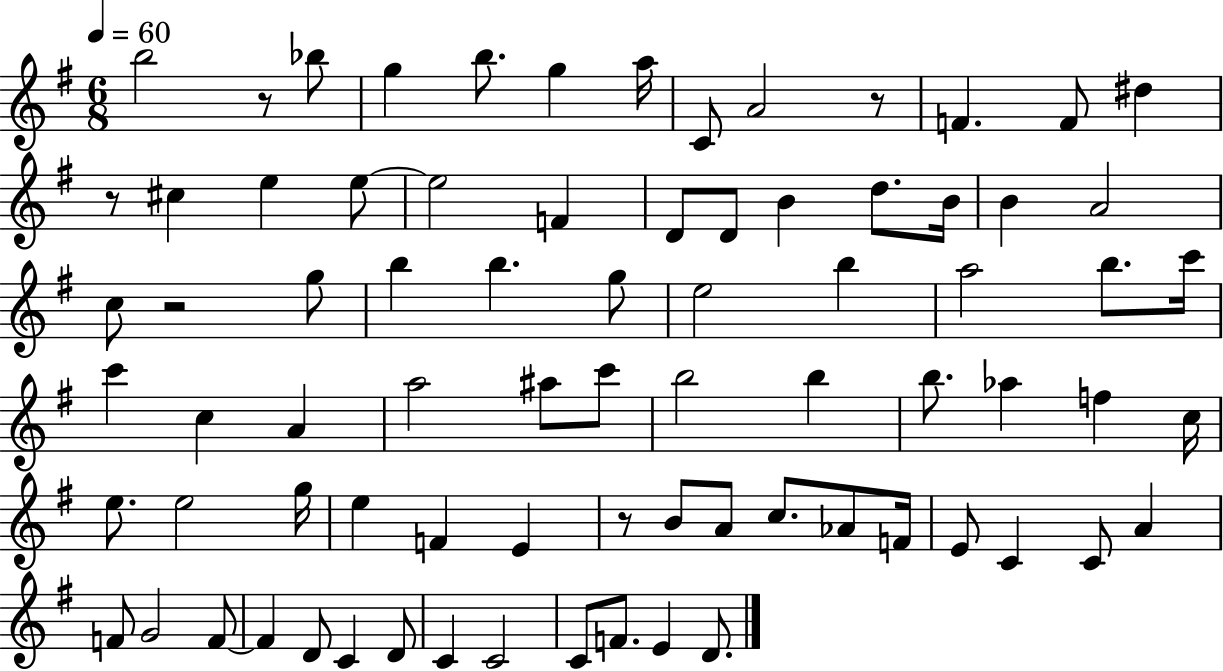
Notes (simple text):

B5/h R/e Bb5/e G5/q B5/e. G5/q A5/s C4/e A4/h R/e F4/q. F4/e D#5/q R/e C#5/q E5/q E5/e E5/h F4/q D4/e D4/e B4/q D5/e. B4/s B4/q A4/h C5/e R/h G5/e B5/q B5/q. G5/e E5/h B5/q A5/h B5/e. C6/s C6/q C5/q A4/q A5/h A#5/e C6/e B5/h B5/q B5/e. Ab5/q F5/q C5/s E5/e. E5/h G5/s E5/q F4/q E4/q R/e B4/e A4/e C5/e. Ab4/e F4/s E4/e C4/q C4/e A4/q F4/e G4/h F4/e F4/q D4/e C4/q D4/e C4/q C4/h C4/e F4/e. E4/q D4/e.